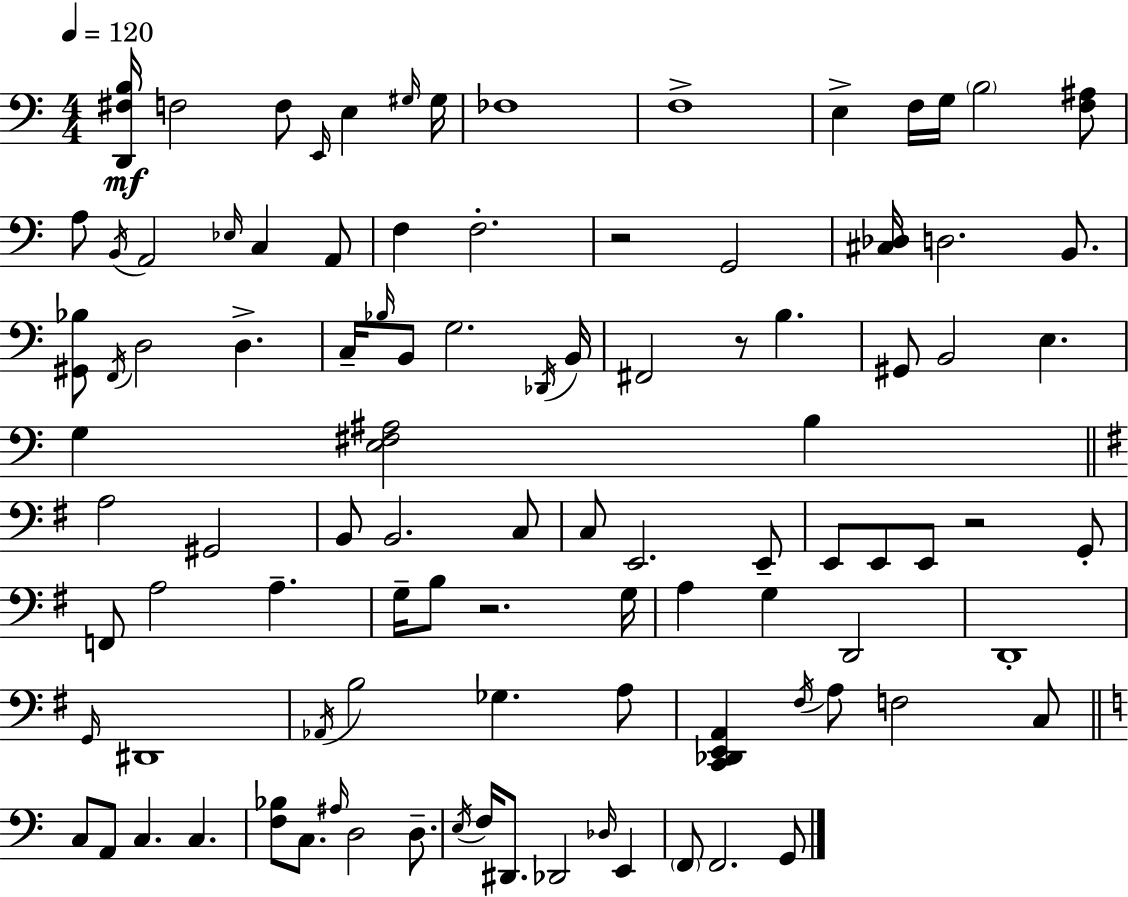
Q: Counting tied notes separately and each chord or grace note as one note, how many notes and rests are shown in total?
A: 99